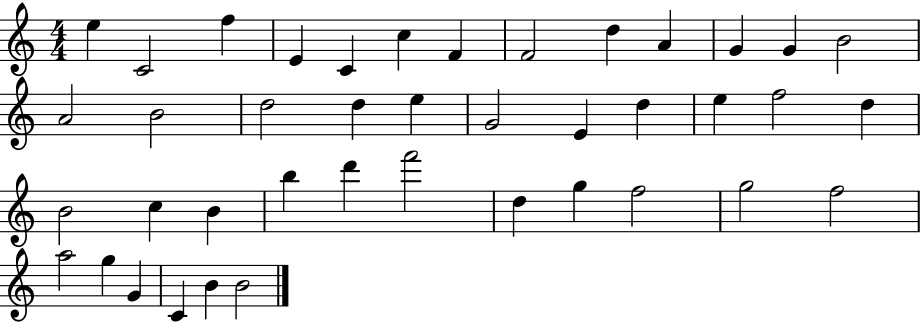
{
  \clef treble
  \numericTimeSignature
  \time 4/4
  \key c \major
  e''4 c'2 f''4 | e'4 c'4 c''4 f'4 | f'2 d''4 a'4 | g'4 g'4 b'2 | \break a'2 b'2 | d''2 d''4 e''4 | g'2 e'4 d''4 | e''4 f''2 d''4 | \break b'2 c''4 b'4 | b''4 d'''4 f'''2 | d''4 g''4 f''2 | g''2 f''2 | \break a''2 g''4 g'4 | c'4 b'4 b'2 | \bar "|."
}